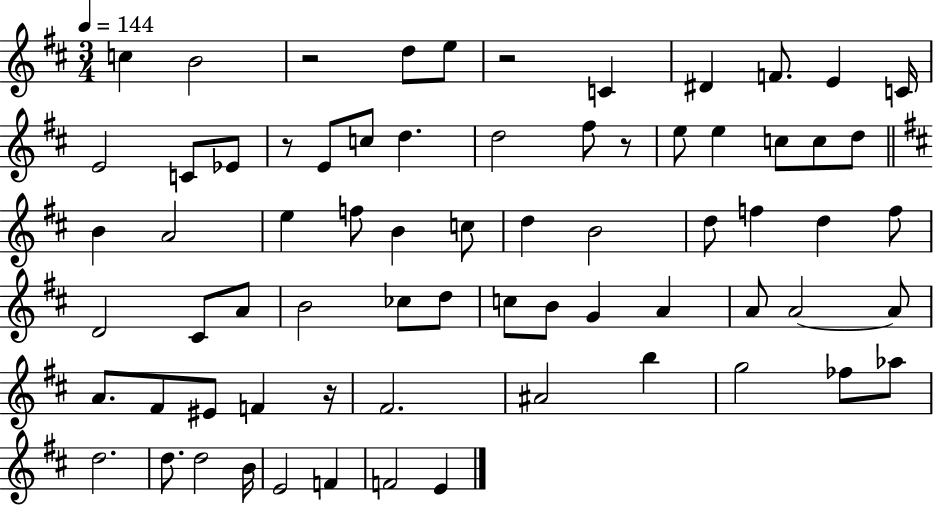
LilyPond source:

{
  \clef treble
  \numericTimeSignature
  \time 3/4
  \key d \major
  \tempo 4 = 144
  c''4 b'2 | r2 d''8 e''8 | r2 c'4 | dis'4 f'8. e'4 c'16 | \break e'2 c'8 ees'8 | r8 e'8 c''8 d''4. | d''2 fis''8 r8 | e''8 e''4 c''8 c''8 d''8 | \break \bar "||" \break \key d \major b'4 a'2 | e''4 f''8 b'4 c''8 | d''4 b'2 | d''8 f''4 d''4 f''8 | \break d'2 cis'8 a'8 | b'2 ces''8 d''8 | c''8 b'8 g'4 a'4 | a'8 a'2~ a'8 | \break a'8. fis'8 eis'8 f'4 r16 | fis'2. | ais'2 b''4 | g''2 fes''8 aes''8 | \break d''2. | d''8. d''2 b'16 | e'2 f'4 | f'2 e'4 | \break \bar "|."
}